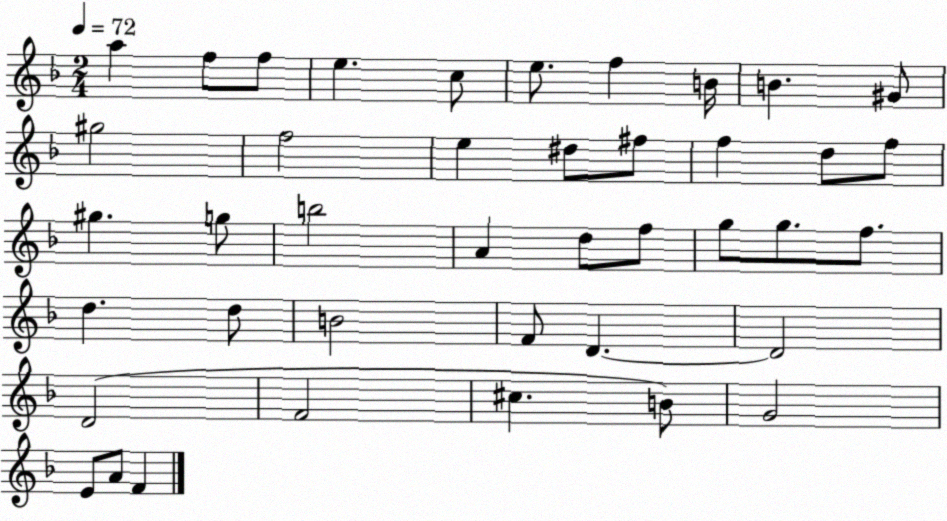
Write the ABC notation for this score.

X:1
T:
M:2/4
L:1/8
Q:1/4=72
K:F
a2 f f | e3 c | e3/2 f2 =B/2 | =B3 ^G |
^g4 | f4 | e2 ^d ^f | f2 d f |
^g3 =g | =b4 | A2 d f | g g3/2 f3/2 |
d3 d | =B4 | F D3- | D4 |
(D4 | F4 | ^c3 =B) | G4 |
E A F2 |]